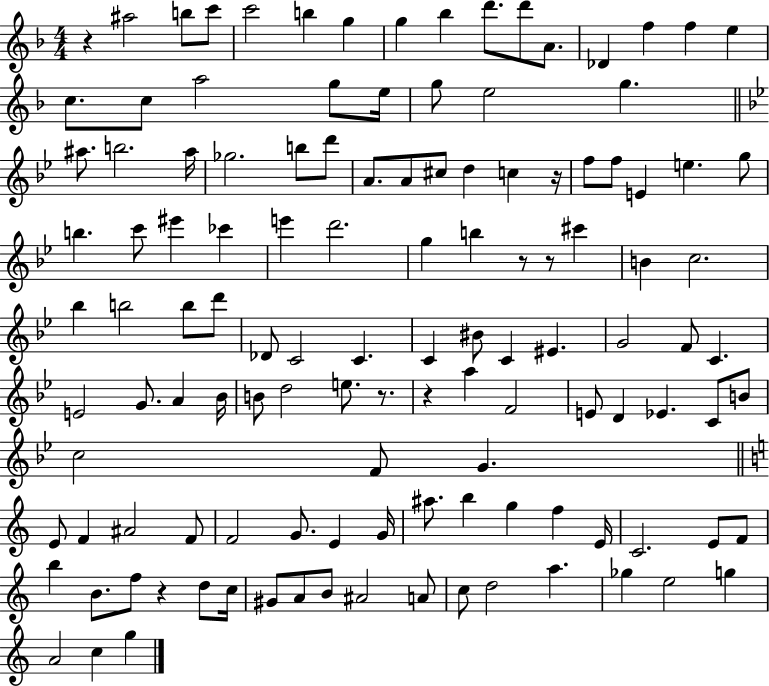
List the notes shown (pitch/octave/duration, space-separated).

R/q A#5/h B5/e C6/e C6/h B5/q G5/q G5/q Bb5/q D6/e. D6/e A4/e. Db4/q F5/q F5/q E5/q C5/e. C5/e A5/h G5/e E5/s G5/e E5/h G5/q. A#5/e. B5/h. A#5/s Gb5/h. B5/e D6/e A4/e. A4/e C#5/e D5/q C5/q R/s F5/e F5/e E4/q E5/q. G5/e B5/q. C6/e E#6/q Cb6/q E6/q D6/h. G5/q B5/q R/e R/e C#6/q B4/q C5/h. Bb5/q B5/h B5/e D6/e Db4/e C4/h C4/q. C4/q B#4/e C4/q E#4/q. G4/h F4/e C4/q. E4/h G4/e. A4/q Bb4/s B4/e D5/h E5/e. R/e. R/q A5/q F4/h E4/e D4/q Eb4/q. C4/e B4/e C5/h F4/e G4/q. E4/e F4/q A#4/h F4/e F4/h G4/e. E4/q G4/s A#5/e. B5/q G5/q F5/q E4/s C4/h. E4/e F4/e B5/q B4/e. F5/e R/q D5/e C5/s G#4/e A4/e B4/e A#4/h A4/e C5/e D5/h A5/q. Gb5/q E5/h G5/q A4/h C5/q G5/q